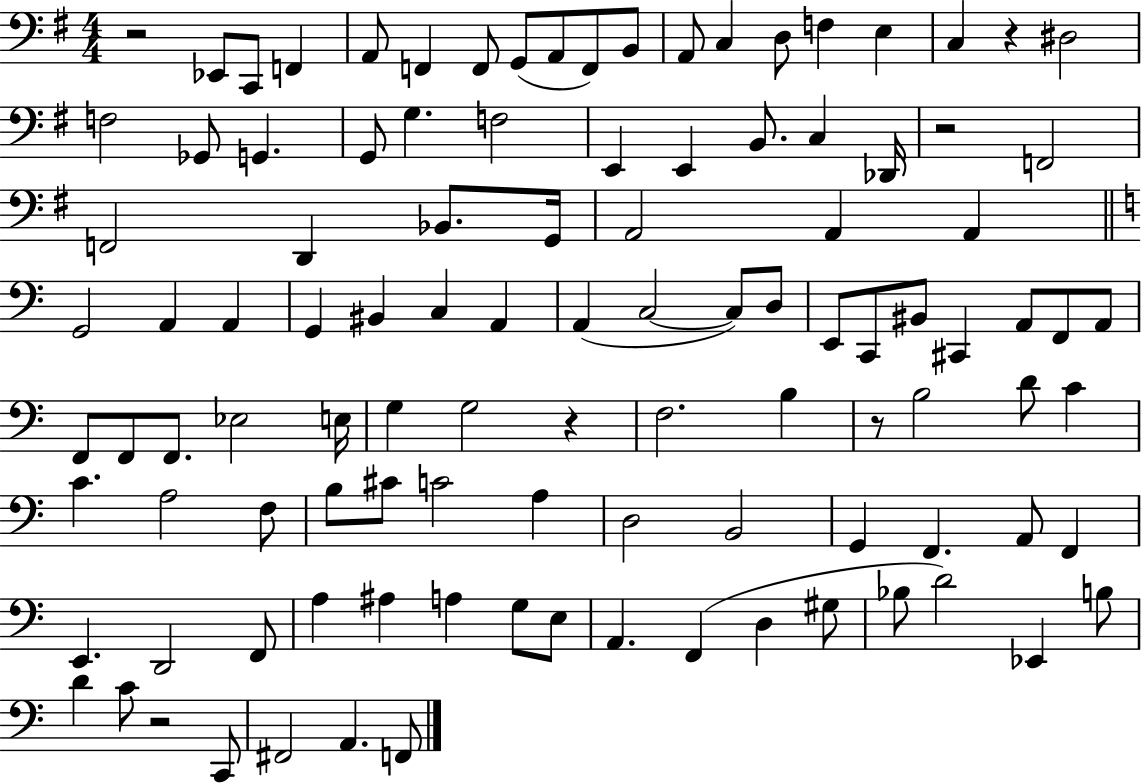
R/h Eb2/e C2/e F2/q A2/e F2/q F2/e G2/e A2/e F2/e B2/e A2/e C3/q D3/e F3/q E3/q C3/q R/q D#3/h F3/h Gb2/e G2/q. G2/e G3/q. F3/h E2/q E2/q B2/e. C3/q Db2/s R/h F2/h F2/h D2/q Bb2/e. G2/s A2/h A2/q A2/q G2/h A2/q A2/q G2/q B#2/q C3/q A2/q A2/q C3/h C3/e D3/e E2/e C2/e B#2/e C#2/q A2/e F2/e A2/e F2/e F2/e F2/e. Eb3/h E3/s G3/q G3/h R/q F3/h. B3/q R/e B3/h D4/e C4/q C4/q. A3/h F3/e B3/e C#4/e C4/h A3/q D3/h B2/h G2/q F2/q. A2/e F2/q E2/q. D2/h F2/e A3/q A#3/q A3/q G3/e E3/e A2/q. F2/q D3/q G#3/e Bb3/e D4/h Eb2/q B3/e D4/q C4/e R/h C2/e F#2/h A2/q. F2/e